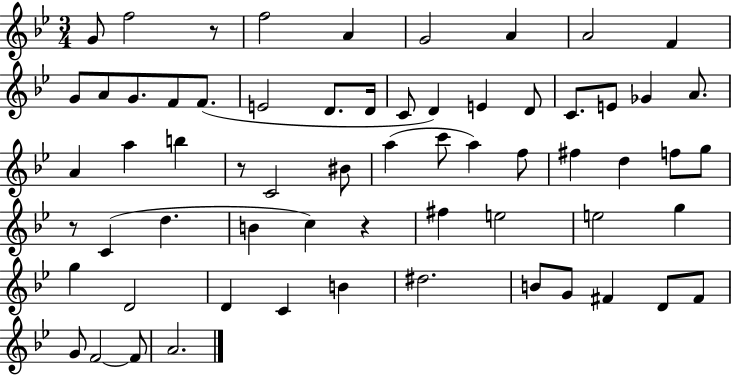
X:1
T:
M:3/4
L:1/8
K:Bb
G f4 z | f4 A2 | G4 A2 | A4 F2 |
G A G3/2 F (F3/2 | =E4 D3/2 D/2 | C D2) =E2 D | C3/2 =E _G2 A3/2 |
A2 a2 =b2 | z C4 ^B | (a2 c' a2) f | ^f2 d2 =f g |
z (C2 d3 | =B2 c2) z2 | ^f2 =e4 | =e4 g2 |
g2 D4 | D2 C2 =B2 | ^d6 | =B G ^F2 D ^F |
G F4- F | A6 |]